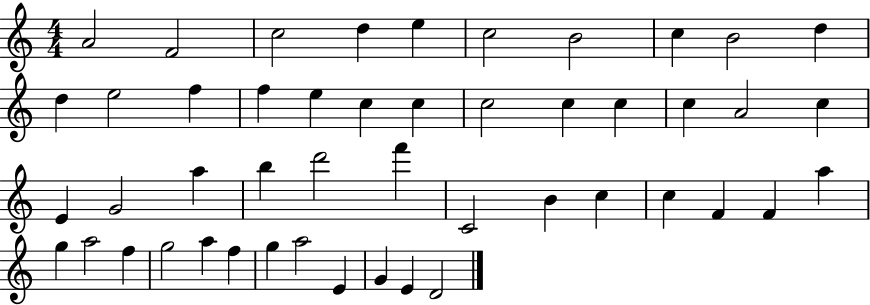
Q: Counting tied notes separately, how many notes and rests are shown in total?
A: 48